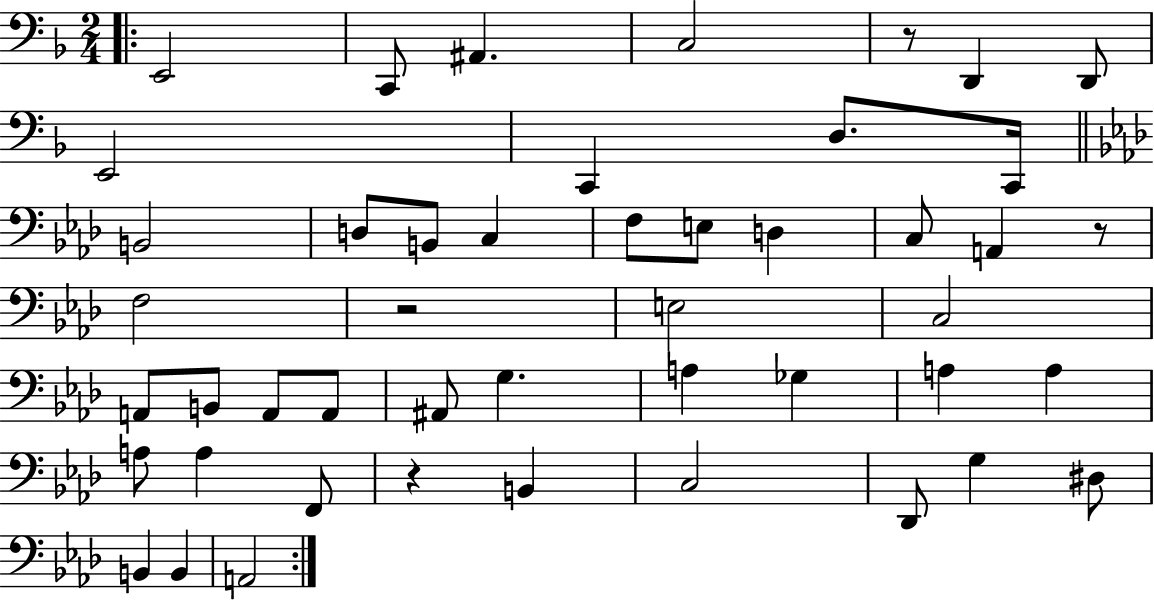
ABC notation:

X:1
T:
M:2/4
L:1/8
K:F clef=bass
|: E,,4 | C,, ^A,,3 | C,4 | z D,,2 D,, |
E,,4 | C,,2 D,3/2 C,,/2 ||
K:Fm clef=bass
=B,,4 | =D, =B,, C,2 | F, =E, =D,2 | C, =A,,2 z |
F,4 | z4 | =E,4 | C,4 |
=A,, =B,, =A,, =A,, | ^A,, G,3 | =A,2 _G,2 | =A,2 =A,2 |
=A, =A,2 F,, | z2 =B,,2 | C,4 | D,, G,2 ^D, |
=B,,2 =B,,2 | =A,,4 :|